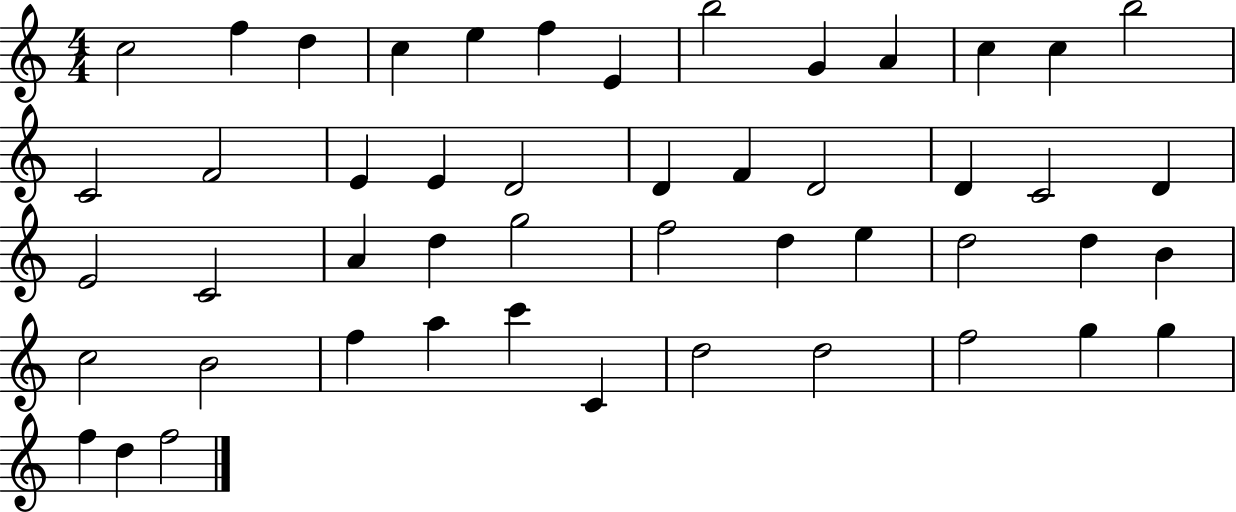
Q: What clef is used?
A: treble